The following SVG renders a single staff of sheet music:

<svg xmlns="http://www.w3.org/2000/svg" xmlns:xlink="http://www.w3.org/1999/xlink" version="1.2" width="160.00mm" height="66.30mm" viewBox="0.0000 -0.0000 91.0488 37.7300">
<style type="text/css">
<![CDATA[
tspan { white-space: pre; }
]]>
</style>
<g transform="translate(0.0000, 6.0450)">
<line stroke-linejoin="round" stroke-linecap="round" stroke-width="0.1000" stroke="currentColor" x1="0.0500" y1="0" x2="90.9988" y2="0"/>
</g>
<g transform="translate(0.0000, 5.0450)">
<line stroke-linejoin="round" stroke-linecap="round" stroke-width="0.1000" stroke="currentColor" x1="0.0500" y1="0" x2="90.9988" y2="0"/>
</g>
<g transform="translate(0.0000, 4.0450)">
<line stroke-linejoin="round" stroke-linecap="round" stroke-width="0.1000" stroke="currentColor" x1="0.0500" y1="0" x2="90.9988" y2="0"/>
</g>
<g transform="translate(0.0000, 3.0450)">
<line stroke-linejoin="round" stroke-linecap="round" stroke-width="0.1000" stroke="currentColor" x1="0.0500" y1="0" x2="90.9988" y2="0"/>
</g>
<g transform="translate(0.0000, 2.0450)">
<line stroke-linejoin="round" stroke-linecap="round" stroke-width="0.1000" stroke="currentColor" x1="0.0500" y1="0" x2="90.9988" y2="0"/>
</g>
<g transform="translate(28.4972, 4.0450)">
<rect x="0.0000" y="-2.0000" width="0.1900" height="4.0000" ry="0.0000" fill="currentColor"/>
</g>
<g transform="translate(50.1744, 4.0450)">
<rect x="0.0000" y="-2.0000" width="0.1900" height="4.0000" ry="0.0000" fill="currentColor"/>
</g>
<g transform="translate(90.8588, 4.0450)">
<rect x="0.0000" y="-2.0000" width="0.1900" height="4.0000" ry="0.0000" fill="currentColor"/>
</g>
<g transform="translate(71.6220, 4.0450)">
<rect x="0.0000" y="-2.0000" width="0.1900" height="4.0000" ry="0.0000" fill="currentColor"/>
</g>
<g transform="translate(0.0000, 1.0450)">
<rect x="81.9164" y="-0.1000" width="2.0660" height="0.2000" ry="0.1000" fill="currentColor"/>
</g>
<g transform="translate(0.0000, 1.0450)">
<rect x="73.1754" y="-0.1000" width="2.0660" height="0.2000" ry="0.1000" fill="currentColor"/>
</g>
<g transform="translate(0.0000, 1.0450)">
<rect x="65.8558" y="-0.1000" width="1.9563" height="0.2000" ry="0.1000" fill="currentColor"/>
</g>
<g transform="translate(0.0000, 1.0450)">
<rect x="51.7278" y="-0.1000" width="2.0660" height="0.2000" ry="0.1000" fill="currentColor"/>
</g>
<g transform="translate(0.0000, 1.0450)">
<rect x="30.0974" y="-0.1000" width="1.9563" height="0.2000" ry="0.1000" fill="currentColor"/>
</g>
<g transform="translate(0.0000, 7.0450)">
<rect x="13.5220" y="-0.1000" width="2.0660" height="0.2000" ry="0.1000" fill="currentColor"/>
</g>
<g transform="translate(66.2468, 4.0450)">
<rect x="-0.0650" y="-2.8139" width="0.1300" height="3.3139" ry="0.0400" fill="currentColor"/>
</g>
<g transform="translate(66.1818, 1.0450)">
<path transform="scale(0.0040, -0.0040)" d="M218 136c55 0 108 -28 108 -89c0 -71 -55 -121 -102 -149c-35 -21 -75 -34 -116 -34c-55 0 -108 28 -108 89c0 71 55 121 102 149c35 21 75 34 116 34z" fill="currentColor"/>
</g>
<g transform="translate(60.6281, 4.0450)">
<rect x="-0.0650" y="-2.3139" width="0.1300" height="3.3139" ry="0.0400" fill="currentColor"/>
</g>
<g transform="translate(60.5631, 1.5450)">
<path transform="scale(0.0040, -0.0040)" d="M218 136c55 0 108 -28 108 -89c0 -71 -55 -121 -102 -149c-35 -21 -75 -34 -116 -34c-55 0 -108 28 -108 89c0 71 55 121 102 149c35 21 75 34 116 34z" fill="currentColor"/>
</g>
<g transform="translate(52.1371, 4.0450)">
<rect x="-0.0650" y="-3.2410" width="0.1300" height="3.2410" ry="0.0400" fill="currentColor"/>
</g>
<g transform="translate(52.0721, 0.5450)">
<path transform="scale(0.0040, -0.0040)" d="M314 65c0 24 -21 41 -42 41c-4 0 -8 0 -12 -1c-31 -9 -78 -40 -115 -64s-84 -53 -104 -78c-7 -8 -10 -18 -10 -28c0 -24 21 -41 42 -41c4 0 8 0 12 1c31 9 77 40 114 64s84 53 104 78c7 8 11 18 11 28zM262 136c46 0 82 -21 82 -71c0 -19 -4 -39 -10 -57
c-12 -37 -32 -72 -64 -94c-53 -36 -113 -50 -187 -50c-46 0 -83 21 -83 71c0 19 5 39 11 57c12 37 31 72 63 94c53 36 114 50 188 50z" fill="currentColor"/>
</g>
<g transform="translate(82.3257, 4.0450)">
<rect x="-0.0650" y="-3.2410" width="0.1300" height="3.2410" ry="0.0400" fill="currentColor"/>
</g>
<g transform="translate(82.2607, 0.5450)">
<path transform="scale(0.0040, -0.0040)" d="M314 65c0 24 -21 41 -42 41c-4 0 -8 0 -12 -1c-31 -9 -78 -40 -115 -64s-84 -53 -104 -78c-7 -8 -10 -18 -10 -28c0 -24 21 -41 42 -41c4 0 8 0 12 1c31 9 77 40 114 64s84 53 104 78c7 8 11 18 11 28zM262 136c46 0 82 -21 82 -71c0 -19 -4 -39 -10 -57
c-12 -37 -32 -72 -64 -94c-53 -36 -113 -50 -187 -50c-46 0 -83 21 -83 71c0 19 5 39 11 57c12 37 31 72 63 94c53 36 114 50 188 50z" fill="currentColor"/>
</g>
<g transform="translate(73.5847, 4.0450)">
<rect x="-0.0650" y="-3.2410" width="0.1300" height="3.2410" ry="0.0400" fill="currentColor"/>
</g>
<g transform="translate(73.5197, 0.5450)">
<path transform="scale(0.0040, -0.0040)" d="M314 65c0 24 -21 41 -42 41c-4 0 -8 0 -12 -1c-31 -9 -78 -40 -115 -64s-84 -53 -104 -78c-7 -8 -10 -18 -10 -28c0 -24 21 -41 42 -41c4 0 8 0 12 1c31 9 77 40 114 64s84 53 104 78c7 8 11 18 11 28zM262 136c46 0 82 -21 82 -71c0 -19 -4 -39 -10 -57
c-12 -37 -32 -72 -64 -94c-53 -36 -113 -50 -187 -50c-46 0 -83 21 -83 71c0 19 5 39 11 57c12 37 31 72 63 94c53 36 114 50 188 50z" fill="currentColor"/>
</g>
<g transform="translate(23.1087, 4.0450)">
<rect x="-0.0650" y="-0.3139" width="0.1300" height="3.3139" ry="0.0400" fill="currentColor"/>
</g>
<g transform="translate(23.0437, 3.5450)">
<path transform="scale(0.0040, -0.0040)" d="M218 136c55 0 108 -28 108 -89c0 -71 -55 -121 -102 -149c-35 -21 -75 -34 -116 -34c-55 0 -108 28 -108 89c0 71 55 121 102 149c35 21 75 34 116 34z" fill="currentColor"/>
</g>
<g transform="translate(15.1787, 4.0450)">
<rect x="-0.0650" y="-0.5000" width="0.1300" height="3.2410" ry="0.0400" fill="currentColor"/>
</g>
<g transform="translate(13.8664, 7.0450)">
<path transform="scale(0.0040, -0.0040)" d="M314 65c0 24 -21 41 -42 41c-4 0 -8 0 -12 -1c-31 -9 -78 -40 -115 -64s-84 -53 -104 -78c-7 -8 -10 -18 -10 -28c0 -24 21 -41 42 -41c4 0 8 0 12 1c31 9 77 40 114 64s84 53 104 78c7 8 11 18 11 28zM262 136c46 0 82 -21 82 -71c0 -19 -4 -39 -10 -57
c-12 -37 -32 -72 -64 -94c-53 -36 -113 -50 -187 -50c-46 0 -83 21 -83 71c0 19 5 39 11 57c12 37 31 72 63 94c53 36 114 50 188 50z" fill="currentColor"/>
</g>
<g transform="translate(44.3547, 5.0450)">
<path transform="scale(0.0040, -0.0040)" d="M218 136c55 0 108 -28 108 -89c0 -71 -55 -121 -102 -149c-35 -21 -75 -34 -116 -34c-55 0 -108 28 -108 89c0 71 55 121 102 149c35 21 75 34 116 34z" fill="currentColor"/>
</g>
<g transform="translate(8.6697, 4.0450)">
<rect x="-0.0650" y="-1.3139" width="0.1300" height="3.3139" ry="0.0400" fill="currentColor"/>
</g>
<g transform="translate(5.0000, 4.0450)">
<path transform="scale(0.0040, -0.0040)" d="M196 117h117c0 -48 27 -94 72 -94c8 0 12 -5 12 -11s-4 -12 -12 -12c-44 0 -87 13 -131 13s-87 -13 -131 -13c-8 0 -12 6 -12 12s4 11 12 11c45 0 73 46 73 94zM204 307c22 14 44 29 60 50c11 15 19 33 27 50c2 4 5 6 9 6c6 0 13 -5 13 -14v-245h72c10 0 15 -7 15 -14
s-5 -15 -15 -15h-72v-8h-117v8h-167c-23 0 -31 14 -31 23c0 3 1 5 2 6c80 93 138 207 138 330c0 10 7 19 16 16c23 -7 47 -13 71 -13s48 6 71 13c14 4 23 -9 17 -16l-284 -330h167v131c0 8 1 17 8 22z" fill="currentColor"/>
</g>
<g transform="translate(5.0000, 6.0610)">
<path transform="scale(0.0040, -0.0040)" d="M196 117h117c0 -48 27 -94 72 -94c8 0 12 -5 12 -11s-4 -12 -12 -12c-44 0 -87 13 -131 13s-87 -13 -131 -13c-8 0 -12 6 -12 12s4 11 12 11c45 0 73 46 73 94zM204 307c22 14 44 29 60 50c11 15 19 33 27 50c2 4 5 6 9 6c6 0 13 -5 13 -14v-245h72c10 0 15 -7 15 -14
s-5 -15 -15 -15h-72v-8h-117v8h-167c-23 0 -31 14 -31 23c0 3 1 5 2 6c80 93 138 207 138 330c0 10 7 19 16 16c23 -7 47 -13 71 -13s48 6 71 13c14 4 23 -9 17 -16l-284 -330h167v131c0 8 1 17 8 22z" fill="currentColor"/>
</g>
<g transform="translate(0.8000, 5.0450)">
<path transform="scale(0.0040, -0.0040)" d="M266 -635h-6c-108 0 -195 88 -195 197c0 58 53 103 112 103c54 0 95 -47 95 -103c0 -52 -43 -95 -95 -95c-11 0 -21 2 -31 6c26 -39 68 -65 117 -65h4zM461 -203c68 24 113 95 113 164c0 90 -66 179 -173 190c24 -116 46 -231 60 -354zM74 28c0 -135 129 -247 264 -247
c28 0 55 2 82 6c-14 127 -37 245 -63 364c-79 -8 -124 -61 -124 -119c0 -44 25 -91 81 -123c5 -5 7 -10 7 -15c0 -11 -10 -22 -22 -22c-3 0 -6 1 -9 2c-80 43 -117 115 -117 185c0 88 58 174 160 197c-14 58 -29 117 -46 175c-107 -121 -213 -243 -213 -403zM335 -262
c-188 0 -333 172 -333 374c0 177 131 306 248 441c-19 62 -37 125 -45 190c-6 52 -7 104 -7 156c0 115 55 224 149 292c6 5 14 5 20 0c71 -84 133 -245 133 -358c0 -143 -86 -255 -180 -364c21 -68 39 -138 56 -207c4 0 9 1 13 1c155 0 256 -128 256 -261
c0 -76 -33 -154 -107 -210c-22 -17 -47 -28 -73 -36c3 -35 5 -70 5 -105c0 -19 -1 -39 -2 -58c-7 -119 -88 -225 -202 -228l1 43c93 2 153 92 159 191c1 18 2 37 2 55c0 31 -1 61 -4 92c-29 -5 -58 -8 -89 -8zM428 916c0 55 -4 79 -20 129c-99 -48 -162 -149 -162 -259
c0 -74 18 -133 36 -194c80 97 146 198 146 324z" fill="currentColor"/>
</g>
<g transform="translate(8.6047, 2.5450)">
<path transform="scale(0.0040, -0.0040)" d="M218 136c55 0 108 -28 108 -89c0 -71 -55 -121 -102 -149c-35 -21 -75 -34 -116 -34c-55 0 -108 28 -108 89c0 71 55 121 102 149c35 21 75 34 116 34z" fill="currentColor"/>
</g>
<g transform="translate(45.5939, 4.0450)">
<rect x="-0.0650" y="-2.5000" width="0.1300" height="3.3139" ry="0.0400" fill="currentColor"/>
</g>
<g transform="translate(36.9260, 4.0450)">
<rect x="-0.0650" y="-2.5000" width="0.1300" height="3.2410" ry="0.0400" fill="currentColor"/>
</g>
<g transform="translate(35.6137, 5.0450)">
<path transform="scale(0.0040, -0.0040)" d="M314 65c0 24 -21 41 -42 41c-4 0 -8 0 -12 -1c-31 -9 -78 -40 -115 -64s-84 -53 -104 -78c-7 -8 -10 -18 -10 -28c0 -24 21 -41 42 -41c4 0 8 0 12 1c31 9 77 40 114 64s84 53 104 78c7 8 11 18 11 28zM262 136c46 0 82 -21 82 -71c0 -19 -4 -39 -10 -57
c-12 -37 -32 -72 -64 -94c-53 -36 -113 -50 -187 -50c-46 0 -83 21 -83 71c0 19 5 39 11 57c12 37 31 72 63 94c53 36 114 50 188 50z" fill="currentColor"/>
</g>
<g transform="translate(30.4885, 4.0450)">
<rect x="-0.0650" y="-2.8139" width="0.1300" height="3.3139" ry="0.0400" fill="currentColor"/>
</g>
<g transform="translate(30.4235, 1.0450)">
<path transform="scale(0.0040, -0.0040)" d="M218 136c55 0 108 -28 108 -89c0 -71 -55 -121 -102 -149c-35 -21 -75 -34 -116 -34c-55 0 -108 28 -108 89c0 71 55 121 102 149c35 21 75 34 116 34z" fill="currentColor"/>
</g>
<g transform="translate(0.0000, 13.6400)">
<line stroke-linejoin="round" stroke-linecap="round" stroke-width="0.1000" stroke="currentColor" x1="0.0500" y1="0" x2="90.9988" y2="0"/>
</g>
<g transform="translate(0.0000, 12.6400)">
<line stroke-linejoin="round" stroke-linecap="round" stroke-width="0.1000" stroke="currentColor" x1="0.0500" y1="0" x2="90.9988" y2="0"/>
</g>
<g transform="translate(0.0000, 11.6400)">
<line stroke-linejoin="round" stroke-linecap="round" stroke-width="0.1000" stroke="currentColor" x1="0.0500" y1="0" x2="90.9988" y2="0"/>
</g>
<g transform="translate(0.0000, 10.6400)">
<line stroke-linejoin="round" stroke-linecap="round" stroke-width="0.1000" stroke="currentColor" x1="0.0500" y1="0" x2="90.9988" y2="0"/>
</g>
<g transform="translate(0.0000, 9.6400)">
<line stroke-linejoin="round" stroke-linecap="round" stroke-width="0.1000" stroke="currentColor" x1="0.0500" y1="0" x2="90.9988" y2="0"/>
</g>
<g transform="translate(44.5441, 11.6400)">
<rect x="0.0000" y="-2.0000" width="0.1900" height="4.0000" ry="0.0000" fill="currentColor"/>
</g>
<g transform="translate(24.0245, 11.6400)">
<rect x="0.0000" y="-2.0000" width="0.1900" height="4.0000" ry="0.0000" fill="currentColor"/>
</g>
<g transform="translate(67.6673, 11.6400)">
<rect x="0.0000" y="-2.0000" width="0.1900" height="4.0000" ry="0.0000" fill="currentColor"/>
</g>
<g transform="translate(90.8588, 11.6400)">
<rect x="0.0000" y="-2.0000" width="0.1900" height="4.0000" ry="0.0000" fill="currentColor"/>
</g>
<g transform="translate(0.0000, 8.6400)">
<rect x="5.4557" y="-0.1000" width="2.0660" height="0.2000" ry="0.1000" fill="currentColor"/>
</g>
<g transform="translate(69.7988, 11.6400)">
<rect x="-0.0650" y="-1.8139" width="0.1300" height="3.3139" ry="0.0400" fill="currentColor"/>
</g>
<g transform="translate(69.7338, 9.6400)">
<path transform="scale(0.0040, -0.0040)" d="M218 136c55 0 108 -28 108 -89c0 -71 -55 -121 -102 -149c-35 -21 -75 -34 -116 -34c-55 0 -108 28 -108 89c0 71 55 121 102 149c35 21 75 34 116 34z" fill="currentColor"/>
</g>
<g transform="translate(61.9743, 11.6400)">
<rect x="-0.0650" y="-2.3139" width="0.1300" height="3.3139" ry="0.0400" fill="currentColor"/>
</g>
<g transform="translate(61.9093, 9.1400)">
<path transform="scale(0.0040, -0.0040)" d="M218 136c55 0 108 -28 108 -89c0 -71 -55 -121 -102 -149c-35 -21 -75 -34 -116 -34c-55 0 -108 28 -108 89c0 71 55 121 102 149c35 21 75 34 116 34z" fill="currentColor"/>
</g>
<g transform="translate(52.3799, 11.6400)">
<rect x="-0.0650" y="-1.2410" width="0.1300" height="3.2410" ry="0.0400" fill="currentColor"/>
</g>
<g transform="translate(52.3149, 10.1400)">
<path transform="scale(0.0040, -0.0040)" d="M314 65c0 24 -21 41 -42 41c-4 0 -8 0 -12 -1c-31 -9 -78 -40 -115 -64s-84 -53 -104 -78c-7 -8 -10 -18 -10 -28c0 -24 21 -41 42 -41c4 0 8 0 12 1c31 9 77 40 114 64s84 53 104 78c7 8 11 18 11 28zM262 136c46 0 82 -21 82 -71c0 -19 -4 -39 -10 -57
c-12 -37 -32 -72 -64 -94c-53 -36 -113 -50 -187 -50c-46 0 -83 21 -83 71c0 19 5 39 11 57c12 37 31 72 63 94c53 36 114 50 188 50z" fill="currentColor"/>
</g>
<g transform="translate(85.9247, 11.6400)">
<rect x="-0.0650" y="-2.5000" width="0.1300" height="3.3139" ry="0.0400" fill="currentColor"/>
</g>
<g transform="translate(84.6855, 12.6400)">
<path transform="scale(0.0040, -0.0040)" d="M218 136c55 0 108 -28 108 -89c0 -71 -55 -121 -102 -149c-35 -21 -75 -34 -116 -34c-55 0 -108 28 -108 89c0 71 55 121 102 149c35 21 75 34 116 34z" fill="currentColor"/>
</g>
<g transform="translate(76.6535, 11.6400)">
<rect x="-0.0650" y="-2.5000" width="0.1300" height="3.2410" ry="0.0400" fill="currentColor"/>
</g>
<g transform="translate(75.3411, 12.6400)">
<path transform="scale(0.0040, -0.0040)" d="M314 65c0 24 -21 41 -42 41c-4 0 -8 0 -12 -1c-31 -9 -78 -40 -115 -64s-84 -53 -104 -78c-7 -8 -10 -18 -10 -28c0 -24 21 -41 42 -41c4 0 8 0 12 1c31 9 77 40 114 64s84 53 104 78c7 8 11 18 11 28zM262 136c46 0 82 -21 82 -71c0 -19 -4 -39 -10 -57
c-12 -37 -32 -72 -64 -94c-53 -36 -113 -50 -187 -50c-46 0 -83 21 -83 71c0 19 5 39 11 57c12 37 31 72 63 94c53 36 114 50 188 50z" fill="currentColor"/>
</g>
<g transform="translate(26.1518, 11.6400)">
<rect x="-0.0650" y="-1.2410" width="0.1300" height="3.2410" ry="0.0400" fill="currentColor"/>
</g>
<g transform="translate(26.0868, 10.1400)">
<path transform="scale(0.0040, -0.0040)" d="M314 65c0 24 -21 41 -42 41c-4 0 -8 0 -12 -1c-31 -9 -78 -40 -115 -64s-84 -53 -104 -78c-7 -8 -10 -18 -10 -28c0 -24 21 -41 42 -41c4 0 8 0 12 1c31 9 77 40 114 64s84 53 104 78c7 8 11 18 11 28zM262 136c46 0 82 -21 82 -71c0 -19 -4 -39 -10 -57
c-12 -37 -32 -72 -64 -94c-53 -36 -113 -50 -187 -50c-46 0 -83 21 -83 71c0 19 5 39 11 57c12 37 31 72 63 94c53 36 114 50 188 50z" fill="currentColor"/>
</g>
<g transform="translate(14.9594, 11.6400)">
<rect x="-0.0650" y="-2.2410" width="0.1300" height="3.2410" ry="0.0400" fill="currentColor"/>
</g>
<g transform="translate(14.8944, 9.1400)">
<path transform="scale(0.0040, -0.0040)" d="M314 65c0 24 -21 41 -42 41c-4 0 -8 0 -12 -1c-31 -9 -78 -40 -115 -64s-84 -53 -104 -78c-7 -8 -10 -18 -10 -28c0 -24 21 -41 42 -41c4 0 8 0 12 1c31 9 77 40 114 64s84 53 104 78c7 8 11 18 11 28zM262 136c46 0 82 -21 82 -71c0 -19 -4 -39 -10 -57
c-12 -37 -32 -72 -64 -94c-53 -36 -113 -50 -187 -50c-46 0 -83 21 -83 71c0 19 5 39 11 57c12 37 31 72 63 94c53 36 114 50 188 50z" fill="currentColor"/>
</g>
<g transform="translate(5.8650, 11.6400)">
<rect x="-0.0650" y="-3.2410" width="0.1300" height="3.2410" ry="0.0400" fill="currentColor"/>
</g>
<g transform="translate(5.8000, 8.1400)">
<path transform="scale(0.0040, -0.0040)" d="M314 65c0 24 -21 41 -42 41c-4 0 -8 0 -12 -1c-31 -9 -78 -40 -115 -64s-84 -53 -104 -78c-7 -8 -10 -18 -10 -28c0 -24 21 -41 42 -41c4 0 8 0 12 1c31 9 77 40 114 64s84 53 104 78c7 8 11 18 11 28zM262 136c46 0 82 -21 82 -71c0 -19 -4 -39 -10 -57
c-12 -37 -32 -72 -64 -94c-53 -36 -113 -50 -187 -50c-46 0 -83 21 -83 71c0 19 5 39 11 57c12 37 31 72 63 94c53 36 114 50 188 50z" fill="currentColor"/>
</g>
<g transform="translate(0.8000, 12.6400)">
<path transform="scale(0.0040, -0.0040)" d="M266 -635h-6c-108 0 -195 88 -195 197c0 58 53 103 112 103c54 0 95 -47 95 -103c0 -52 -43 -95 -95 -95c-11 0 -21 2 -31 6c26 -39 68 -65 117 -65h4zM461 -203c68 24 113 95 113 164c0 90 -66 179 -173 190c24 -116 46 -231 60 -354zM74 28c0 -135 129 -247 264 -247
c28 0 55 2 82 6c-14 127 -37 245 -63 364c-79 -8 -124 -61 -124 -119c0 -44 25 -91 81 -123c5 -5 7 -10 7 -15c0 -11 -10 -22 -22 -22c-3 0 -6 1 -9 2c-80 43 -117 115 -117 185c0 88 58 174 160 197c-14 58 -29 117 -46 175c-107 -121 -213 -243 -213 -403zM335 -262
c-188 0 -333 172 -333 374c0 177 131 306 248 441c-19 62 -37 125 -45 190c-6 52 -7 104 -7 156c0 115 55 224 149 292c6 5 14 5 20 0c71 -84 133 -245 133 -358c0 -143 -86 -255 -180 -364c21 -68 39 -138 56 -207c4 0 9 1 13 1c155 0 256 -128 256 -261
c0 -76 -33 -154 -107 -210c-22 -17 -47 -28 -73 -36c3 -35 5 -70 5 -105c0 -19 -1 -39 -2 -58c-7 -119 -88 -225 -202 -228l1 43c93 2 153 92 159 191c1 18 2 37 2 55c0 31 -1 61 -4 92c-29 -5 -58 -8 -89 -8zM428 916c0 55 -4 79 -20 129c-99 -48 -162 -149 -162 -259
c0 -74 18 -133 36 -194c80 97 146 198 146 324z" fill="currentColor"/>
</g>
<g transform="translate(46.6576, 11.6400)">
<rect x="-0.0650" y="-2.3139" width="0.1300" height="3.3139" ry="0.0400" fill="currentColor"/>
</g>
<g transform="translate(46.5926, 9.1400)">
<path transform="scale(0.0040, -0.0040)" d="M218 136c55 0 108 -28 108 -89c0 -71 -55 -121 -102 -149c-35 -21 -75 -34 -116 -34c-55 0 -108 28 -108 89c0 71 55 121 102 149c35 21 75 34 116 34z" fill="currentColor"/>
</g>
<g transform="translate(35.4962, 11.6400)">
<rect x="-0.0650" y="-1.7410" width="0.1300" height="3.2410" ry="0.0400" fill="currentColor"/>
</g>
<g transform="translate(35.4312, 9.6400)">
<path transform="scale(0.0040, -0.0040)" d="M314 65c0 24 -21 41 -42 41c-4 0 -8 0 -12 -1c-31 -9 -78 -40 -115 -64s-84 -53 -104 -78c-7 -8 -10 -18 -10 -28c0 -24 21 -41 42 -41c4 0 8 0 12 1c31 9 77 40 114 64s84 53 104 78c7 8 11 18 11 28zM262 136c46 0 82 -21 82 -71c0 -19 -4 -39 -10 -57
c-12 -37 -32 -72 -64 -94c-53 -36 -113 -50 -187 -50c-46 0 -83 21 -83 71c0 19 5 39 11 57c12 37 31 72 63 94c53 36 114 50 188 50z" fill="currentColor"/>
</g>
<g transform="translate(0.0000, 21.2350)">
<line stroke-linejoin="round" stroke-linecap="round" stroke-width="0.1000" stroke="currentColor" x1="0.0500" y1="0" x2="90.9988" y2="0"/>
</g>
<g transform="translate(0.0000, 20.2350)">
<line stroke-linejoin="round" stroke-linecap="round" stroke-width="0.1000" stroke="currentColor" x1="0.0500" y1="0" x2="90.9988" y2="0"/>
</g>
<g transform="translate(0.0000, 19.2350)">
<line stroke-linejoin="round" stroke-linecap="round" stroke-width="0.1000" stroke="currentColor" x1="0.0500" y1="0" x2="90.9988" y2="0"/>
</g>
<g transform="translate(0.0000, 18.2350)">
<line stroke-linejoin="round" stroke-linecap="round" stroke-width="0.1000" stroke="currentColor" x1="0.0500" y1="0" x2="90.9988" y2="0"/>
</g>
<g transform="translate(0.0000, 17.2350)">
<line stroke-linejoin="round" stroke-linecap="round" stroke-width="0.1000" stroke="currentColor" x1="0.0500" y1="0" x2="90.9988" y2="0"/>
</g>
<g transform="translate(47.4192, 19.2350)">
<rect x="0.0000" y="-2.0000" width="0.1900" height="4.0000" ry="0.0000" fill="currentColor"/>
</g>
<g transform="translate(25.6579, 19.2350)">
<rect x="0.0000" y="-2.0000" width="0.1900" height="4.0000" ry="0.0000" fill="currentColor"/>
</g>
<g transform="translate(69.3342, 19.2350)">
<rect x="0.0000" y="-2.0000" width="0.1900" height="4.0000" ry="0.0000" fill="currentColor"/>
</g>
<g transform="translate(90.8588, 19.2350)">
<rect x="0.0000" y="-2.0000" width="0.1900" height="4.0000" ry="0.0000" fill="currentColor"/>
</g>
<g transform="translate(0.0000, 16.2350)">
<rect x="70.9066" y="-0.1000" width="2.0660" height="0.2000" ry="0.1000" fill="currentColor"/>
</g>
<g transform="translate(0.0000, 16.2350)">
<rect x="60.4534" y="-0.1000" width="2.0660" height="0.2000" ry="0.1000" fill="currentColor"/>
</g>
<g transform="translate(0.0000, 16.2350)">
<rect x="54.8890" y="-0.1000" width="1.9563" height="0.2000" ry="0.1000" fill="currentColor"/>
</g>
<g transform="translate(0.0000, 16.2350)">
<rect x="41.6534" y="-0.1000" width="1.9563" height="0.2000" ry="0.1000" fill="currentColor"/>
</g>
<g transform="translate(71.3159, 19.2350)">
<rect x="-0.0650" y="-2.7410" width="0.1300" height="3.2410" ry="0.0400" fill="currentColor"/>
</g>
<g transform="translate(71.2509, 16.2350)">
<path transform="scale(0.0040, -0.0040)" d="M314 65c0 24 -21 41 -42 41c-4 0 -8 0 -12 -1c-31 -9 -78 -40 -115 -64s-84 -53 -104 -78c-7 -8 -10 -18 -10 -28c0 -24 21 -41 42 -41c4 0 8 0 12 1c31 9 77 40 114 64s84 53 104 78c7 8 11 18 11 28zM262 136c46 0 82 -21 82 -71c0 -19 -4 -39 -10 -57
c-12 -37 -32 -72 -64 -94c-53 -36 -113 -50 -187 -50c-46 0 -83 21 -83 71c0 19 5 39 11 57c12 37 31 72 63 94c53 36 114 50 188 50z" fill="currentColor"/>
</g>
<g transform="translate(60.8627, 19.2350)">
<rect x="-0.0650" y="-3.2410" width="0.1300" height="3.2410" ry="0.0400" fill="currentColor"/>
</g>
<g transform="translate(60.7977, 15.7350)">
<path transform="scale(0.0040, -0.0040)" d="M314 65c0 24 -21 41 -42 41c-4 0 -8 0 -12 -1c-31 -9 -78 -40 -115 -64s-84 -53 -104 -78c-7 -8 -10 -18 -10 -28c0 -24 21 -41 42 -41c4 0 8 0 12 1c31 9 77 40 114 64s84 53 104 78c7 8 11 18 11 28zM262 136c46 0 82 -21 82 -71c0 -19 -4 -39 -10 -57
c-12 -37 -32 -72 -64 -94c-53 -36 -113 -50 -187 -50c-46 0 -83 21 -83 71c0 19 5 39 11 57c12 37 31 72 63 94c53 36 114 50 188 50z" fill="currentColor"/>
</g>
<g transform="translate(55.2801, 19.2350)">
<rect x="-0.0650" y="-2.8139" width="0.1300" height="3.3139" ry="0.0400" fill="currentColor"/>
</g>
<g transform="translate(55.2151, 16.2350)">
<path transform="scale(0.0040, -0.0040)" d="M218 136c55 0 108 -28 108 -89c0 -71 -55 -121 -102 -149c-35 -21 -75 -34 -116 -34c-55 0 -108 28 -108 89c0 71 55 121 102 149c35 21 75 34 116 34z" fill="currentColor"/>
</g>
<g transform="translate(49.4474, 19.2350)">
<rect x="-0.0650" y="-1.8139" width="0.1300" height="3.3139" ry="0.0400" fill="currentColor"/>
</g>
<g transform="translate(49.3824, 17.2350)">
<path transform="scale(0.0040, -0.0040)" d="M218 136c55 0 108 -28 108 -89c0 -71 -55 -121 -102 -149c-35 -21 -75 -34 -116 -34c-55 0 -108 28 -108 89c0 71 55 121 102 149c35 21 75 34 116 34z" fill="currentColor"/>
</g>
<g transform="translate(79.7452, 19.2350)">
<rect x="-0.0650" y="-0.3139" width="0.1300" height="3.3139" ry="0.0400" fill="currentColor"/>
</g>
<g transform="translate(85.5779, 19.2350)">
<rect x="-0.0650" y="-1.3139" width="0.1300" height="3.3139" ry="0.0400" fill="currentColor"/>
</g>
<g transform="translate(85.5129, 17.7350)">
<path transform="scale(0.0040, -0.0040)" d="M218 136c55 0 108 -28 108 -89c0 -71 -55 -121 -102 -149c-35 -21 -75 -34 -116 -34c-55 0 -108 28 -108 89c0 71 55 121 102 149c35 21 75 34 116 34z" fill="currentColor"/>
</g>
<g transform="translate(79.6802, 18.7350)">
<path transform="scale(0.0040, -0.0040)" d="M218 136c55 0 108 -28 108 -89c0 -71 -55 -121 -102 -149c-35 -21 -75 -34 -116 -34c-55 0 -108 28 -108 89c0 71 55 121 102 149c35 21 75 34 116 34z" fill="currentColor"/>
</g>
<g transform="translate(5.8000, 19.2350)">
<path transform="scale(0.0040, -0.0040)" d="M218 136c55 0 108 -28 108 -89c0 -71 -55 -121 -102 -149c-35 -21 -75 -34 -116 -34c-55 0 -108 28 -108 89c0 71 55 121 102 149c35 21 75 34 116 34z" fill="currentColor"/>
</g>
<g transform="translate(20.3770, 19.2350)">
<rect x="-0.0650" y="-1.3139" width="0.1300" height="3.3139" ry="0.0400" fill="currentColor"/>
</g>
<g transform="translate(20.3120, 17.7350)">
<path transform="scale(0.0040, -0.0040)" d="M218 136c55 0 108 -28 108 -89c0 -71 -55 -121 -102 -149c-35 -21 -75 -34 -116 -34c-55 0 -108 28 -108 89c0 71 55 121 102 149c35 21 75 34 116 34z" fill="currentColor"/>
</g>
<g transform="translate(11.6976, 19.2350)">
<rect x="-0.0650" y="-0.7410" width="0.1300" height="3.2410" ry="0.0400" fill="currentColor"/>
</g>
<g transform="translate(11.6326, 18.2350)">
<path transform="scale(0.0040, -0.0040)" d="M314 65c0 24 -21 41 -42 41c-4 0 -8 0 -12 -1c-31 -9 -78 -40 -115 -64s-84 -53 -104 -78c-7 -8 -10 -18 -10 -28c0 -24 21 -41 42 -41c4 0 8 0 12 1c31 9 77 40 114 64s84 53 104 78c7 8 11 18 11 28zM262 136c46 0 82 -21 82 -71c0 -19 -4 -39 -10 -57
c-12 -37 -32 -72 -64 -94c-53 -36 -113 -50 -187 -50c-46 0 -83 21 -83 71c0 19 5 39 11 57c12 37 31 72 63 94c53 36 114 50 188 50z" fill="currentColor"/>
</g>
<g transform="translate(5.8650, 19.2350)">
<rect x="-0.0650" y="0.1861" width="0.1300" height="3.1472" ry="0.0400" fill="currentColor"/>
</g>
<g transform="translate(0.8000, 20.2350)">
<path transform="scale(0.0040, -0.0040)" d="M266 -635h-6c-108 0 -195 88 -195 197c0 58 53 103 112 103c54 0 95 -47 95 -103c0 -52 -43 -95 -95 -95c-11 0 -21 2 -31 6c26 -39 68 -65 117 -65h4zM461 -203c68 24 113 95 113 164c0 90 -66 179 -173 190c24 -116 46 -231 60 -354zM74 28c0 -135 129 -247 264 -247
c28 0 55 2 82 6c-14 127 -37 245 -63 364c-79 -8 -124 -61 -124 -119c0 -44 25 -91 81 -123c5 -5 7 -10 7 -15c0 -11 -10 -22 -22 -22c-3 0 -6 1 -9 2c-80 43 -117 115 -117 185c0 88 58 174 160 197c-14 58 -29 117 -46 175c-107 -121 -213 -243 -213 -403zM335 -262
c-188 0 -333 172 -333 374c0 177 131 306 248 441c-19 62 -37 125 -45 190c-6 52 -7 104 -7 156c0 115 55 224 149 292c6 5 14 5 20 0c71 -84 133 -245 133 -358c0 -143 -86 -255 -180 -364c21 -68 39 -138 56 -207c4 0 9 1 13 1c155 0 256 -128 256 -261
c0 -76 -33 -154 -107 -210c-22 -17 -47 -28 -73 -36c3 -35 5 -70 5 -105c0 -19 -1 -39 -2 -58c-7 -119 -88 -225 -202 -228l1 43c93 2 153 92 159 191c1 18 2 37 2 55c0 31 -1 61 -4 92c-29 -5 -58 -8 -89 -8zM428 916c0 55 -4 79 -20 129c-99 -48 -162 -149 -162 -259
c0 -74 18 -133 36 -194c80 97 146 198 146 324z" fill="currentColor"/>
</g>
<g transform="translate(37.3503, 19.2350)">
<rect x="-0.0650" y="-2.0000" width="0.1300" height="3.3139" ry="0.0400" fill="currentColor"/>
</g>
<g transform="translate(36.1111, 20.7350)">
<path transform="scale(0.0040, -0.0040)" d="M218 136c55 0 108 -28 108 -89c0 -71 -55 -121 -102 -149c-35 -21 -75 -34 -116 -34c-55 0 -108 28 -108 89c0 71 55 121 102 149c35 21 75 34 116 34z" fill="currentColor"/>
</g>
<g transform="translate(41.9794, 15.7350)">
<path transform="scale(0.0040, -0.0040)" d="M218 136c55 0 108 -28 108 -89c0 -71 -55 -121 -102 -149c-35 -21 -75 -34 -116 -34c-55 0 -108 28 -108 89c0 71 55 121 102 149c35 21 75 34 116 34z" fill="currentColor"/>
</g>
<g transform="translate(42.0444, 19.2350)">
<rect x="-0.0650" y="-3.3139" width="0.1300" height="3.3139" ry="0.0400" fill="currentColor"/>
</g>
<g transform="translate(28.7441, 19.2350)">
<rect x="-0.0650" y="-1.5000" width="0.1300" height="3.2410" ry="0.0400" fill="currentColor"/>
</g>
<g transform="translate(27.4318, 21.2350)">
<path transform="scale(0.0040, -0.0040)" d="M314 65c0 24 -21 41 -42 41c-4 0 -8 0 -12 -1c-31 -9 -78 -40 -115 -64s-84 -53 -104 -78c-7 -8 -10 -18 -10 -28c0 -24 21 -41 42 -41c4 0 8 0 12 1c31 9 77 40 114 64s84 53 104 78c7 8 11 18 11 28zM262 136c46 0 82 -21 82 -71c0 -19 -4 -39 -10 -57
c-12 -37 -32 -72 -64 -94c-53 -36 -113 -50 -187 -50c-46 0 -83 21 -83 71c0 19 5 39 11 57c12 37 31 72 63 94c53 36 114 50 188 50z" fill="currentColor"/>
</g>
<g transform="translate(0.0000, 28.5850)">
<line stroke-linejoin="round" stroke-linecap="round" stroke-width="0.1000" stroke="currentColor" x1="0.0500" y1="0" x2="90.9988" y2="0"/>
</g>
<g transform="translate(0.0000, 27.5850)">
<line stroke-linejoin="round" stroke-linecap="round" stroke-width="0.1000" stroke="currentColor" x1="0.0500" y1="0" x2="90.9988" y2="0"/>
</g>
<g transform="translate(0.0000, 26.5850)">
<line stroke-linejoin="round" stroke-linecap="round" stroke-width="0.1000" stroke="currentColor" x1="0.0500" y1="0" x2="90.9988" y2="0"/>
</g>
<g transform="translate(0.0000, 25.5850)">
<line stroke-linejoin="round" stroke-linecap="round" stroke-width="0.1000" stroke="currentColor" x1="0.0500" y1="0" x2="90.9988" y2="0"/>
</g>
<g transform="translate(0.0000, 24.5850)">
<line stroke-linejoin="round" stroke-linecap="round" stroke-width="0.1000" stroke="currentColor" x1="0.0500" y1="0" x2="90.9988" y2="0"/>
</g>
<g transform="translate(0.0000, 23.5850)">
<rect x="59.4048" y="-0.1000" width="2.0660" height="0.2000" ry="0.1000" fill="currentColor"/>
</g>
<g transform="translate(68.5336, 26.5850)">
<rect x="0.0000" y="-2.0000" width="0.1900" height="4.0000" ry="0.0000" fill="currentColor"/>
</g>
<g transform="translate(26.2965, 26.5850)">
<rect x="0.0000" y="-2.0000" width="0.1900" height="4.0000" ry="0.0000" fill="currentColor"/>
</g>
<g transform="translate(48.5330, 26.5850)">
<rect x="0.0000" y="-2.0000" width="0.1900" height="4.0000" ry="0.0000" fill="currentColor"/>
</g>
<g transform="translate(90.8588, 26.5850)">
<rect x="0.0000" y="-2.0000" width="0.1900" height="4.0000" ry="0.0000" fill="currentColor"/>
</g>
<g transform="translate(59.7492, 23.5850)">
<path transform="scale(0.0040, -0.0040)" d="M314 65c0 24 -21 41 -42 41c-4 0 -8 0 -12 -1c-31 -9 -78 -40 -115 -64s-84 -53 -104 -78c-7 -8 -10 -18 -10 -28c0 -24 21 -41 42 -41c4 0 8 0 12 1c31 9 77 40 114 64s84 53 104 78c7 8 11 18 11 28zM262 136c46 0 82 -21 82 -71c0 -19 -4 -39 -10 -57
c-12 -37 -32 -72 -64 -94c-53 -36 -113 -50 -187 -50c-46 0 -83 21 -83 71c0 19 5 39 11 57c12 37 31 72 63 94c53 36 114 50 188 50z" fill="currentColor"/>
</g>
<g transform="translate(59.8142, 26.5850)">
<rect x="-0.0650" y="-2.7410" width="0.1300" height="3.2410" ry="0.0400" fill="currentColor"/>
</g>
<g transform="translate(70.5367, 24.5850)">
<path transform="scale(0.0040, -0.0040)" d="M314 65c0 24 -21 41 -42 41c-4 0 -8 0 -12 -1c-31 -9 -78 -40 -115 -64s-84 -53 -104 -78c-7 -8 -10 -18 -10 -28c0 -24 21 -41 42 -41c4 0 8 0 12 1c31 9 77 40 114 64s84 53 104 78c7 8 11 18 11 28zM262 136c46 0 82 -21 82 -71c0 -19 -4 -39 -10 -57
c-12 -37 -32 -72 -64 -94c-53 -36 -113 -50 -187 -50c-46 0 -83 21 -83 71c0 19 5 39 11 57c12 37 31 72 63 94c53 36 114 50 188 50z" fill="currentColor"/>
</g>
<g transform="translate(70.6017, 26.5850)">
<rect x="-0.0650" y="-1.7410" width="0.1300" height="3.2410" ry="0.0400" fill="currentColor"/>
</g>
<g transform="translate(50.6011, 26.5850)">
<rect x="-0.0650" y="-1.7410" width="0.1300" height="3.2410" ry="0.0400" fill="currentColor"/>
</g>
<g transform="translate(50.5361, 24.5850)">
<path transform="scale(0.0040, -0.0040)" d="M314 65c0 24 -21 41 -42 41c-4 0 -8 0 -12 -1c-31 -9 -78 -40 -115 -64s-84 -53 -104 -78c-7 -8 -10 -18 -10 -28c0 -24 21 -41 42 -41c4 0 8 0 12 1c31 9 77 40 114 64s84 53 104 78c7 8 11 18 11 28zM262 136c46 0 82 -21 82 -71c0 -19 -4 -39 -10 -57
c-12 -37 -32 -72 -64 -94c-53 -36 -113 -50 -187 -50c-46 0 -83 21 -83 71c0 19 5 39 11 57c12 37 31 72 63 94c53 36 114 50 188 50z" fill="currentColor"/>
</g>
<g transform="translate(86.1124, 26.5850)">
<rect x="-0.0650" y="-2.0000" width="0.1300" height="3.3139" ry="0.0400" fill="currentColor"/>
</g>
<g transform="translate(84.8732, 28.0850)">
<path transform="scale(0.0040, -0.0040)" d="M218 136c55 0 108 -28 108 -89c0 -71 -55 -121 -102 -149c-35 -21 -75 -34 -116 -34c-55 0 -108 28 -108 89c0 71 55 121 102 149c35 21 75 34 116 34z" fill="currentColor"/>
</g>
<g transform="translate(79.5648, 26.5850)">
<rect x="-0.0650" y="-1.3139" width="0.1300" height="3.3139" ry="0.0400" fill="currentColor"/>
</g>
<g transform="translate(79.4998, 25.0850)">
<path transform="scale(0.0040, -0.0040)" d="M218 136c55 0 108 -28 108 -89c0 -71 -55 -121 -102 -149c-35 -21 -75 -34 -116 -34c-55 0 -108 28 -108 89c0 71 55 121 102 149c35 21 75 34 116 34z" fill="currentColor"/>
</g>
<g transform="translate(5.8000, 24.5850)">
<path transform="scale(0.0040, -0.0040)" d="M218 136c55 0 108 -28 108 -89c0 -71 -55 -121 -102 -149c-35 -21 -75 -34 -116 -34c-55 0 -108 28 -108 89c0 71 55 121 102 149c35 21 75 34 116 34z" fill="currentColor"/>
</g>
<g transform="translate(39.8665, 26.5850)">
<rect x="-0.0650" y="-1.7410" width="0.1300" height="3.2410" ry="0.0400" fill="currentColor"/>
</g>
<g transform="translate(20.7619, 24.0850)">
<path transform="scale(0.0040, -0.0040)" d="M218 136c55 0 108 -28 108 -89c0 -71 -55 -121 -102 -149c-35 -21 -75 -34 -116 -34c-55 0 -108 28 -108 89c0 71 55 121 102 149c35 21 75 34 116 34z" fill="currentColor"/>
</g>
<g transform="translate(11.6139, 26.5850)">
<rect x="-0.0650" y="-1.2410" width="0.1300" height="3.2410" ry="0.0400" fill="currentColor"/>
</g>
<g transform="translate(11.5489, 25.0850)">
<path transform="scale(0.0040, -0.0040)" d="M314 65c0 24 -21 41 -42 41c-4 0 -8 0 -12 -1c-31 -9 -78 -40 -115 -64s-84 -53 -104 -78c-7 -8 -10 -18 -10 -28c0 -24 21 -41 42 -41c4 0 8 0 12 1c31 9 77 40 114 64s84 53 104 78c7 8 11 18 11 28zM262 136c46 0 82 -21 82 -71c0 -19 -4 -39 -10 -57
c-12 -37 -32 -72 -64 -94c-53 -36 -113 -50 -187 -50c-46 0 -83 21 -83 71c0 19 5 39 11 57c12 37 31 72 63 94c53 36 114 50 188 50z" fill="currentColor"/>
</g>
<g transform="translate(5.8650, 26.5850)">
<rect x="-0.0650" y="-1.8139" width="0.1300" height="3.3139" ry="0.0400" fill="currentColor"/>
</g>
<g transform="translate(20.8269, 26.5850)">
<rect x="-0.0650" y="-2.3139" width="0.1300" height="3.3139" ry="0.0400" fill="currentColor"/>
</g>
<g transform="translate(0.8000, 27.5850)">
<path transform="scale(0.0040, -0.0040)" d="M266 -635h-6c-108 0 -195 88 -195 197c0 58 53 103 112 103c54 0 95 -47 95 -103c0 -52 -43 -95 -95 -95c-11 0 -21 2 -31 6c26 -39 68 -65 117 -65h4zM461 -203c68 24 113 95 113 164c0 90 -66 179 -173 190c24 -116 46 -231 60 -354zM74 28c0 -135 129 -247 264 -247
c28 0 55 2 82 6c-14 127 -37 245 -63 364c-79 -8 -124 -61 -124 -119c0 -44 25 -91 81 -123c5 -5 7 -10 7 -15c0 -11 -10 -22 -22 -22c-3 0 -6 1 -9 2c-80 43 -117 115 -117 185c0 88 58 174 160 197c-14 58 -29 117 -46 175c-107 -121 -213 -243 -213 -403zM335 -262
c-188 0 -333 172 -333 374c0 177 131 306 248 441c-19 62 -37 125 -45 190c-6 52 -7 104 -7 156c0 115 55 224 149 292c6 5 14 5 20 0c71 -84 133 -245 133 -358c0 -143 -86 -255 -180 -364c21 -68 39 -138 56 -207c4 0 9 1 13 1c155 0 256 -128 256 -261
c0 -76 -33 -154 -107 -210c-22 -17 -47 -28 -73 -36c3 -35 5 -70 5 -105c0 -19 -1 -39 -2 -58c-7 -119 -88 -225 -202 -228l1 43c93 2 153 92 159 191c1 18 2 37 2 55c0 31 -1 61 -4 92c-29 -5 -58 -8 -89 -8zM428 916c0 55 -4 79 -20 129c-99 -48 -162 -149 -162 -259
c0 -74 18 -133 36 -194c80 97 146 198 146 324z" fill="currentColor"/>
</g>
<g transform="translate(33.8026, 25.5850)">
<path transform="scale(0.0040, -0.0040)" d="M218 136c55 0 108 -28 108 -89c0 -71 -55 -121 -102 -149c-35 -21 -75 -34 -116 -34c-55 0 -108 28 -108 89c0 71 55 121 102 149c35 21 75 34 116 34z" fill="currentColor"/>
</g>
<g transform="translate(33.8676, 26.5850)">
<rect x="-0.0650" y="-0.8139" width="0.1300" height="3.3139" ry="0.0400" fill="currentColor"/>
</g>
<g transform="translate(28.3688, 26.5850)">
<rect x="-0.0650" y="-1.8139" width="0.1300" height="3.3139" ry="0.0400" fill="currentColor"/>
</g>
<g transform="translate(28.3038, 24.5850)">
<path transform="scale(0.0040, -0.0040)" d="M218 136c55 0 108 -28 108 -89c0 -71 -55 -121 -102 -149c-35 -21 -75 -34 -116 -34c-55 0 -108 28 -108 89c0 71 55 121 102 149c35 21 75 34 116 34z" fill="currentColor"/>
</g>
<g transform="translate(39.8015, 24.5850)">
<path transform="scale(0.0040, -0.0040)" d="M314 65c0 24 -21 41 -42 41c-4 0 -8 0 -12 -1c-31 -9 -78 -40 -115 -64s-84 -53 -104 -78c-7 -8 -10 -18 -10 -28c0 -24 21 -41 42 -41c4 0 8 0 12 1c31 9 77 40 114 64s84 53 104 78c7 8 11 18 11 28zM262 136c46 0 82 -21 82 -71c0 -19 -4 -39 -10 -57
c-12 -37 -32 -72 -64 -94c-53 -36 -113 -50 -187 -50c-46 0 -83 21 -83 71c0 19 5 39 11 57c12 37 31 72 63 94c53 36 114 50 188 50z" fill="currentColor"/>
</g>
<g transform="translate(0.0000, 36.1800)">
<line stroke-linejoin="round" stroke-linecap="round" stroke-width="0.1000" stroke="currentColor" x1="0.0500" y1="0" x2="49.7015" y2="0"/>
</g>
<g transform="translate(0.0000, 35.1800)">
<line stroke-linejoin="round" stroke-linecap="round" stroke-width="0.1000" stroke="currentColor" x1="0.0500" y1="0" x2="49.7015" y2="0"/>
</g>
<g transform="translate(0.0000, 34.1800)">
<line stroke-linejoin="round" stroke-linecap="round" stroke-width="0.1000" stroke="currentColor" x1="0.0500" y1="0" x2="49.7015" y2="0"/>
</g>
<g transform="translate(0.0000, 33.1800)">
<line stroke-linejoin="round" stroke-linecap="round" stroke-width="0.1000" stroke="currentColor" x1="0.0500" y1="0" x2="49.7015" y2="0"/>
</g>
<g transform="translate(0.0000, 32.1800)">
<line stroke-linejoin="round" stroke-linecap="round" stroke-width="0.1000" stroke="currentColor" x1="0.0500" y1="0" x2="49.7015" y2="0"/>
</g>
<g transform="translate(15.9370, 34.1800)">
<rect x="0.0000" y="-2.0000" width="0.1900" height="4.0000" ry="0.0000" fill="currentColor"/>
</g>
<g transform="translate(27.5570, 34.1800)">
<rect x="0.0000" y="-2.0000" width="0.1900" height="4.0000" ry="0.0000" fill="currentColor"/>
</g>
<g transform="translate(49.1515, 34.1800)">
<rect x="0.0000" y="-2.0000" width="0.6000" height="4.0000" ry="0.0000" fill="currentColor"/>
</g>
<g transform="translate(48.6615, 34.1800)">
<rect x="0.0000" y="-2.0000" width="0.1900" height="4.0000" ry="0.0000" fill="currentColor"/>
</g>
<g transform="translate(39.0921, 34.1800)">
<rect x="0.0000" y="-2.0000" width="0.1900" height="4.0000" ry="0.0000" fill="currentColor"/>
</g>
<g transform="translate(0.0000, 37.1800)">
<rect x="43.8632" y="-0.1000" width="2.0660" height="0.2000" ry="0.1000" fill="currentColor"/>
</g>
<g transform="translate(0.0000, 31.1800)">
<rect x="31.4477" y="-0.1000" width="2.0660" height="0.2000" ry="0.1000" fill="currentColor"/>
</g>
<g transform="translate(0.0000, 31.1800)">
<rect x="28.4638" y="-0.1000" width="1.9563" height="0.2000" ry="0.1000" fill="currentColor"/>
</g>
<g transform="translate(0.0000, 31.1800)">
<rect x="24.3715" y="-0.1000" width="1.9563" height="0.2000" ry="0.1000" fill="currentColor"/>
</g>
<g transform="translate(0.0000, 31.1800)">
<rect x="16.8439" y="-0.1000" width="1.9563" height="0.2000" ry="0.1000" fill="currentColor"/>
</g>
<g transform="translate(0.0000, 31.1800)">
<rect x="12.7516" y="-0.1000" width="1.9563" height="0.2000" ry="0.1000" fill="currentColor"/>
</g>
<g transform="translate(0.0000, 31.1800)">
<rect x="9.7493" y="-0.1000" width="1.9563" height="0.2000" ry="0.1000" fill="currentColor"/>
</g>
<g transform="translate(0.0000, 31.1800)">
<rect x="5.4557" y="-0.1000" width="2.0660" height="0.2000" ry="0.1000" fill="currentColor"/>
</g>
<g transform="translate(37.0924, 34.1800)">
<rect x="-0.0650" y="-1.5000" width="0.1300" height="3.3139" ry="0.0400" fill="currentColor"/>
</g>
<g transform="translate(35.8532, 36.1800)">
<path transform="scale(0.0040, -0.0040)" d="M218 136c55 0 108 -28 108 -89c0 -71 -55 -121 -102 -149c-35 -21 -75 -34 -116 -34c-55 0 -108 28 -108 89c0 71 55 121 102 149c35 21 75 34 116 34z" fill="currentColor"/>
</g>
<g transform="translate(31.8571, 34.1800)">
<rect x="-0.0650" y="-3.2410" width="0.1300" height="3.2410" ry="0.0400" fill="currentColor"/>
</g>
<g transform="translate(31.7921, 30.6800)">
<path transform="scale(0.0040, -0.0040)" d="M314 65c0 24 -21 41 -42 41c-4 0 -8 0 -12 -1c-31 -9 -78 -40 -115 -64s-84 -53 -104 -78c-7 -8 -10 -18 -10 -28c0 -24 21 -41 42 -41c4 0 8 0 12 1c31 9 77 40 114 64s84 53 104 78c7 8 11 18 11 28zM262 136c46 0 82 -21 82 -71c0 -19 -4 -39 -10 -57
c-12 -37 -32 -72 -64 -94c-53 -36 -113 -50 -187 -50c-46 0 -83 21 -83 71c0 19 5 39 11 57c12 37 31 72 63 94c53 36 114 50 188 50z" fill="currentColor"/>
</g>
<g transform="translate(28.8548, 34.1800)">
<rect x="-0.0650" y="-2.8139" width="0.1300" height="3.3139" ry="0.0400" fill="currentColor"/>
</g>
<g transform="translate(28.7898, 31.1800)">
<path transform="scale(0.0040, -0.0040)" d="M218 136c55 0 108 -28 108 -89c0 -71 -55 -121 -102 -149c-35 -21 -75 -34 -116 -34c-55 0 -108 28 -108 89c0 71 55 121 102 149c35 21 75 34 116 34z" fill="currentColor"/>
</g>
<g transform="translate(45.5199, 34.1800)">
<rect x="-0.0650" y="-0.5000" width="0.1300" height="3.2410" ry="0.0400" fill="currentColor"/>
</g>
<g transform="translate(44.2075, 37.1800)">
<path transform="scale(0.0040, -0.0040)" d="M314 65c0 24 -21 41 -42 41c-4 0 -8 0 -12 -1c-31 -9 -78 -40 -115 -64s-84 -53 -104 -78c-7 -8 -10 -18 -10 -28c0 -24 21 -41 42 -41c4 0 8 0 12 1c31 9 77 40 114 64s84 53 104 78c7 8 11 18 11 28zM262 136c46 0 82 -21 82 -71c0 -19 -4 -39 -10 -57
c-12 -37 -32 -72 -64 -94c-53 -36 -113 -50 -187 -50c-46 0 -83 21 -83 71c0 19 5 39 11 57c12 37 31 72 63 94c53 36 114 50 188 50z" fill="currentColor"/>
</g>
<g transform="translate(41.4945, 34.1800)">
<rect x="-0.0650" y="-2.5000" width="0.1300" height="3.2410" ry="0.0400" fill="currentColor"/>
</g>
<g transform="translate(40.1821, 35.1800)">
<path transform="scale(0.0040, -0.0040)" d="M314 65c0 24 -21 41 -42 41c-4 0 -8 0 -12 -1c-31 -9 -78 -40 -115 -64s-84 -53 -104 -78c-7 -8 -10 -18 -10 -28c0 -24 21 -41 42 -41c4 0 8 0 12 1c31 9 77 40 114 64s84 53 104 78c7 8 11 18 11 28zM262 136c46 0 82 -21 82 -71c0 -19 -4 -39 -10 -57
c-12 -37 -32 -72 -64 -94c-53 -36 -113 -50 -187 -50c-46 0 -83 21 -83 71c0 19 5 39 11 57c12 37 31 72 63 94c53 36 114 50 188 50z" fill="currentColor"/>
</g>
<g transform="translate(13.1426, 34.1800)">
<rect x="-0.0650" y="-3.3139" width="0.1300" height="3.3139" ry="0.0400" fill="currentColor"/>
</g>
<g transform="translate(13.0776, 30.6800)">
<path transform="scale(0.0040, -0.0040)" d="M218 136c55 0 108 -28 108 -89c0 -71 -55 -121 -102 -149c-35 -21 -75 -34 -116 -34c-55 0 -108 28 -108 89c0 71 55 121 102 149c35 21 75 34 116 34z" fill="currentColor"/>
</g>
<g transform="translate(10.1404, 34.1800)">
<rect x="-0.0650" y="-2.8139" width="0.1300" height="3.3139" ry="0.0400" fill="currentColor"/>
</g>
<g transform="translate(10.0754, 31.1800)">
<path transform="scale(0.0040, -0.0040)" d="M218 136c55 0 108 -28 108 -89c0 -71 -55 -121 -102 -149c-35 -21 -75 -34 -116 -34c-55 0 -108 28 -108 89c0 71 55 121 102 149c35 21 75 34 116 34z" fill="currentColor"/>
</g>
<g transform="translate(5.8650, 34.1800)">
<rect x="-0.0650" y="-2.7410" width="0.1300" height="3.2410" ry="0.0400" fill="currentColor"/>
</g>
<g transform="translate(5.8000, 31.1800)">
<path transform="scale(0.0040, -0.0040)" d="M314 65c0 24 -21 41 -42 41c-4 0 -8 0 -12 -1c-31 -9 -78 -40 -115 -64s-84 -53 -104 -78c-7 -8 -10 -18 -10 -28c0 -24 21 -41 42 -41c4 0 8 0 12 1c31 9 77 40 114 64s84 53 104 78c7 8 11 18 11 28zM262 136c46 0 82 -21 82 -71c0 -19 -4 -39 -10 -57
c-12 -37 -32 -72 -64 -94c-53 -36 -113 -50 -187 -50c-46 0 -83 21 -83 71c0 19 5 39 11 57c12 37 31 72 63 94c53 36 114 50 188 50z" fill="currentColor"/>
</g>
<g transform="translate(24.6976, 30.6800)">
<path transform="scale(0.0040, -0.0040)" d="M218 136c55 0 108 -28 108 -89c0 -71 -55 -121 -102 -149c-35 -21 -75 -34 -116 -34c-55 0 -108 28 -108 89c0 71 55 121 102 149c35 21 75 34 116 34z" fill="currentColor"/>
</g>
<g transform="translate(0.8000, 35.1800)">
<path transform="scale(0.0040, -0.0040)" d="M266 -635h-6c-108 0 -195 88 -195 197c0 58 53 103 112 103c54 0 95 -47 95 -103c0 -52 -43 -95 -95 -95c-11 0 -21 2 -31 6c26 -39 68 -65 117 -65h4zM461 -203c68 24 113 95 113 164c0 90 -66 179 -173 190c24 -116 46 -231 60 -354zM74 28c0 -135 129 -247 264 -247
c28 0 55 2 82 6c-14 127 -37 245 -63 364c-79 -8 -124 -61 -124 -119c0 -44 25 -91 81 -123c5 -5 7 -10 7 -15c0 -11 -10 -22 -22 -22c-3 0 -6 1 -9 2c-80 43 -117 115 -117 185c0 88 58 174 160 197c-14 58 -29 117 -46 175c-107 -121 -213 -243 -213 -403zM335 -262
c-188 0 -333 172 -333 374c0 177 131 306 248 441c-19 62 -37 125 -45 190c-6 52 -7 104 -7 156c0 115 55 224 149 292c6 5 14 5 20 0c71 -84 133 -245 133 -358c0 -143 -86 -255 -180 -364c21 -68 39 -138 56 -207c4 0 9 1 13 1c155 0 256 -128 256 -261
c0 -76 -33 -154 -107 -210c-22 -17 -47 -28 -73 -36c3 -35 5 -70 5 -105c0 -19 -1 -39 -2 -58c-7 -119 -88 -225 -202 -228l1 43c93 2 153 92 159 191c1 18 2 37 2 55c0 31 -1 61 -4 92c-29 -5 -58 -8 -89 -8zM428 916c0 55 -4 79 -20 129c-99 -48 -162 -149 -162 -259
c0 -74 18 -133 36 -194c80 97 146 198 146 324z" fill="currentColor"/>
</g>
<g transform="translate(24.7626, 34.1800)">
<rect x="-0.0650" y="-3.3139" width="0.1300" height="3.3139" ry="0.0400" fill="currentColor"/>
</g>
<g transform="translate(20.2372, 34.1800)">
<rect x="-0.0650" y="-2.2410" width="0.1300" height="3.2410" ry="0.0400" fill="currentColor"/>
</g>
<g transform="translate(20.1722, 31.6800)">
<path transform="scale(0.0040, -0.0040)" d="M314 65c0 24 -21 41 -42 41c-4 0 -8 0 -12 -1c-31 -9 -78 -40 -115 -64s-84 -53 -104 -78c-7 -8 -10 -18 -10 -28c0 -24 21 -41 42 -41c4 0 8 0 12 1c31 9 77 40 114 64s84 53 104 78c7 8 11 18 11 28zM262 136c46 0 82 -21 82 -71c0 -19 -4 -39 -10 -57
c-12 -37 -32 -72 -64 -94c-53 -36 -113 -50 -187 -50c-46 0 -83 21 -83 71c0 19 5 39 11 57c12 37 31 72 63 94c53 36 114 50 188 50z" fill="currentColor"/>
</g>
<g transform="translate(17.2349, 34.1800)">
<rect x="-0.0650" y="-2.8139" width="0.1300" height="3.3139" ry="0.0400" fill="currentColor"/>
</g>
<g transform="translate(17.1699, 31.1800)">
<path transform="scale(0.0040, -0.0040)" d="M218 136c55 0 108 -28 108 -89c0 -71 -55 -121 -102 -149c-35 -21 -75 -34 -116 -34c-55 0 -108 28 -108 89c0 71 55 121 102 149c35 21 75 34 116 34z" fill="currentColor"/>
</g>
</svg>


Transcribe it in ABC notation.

X:1
T:
M:4/4
L:1/8
K:C
e2 C4 c2 | a2 G4 G2 | b4 g2 a2 | b4 b4 |
b4 g4 | e4 f4 | g2 e4 g2 | f2 G4 G2 |
B2 d4 e2 | E4 F2 b2 | f2 a2 b4 | a4 c2 e2 |
f2 e4 g2 | f2 d2 f4 | f4 a4 | f4 e2 F2 |
a4 a2 b2 | a2 g4 b2 | a2 b4 E2 | G4 C4 |]